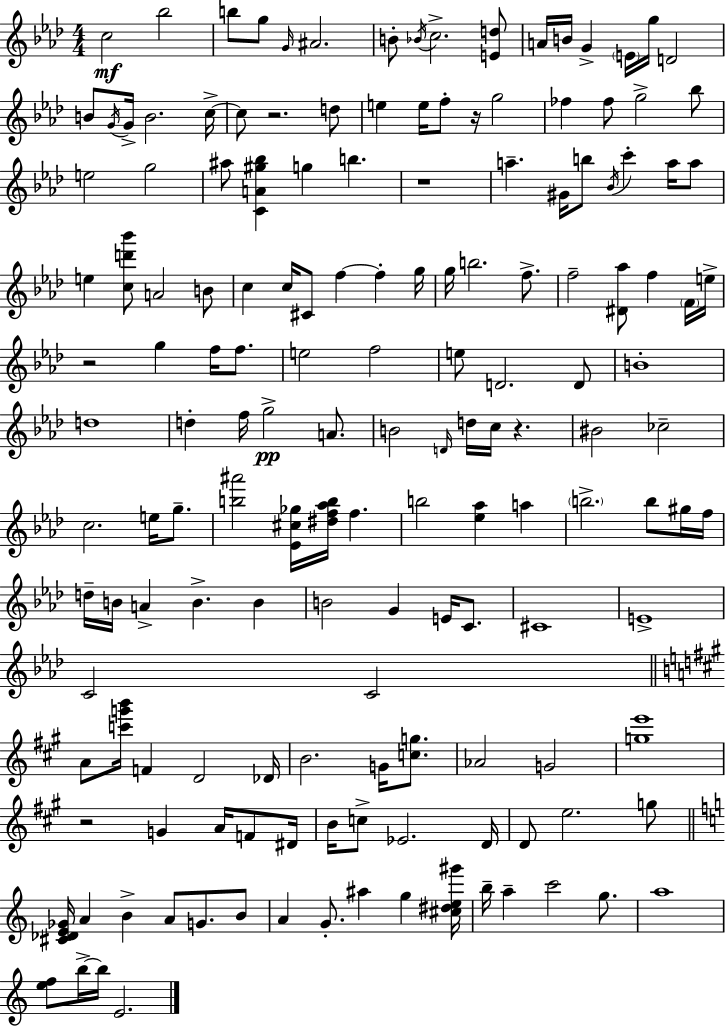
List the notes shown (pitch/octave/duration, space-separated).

C5/h Bb5/h B5/e G5/e {G4/s} A#4/h. B4/e {Bb4/s} C5/h. [E4,D5]/e A4/s B4/s G4/q E4/s G5/s D4/h B4/e {G4/s} G4/s B4/h. C5/s C5/e R/h. D5/e E5/q E5/s F5/e R/s G5/h Fb5/q Fb5/e G5/h Bb5/e E5/h G5/h A#5/e [C4,A4,G#5,Bb5]/q G5/q B5/q. R/w A5/q. G#4/s B5/e {Bb4/s} C6/q A5/s A5/e E5/q [C5,D6,Bb6]/e A4/h B4/e C5/q C5/s C#4/e F5/q F5/q G5/s G5/s B5/h. F5/e. F5/h [D#4,Ab5]/e F5/q F4/s E5/s R/h G5/q F5/s F5/e. E5/h F5/h E5/e D4/h. D4/e B4/w D5/w D5/q F5/s G5/h A4/e. B4/h {D4/s} D5/s C5/s R/q. B#4/h Cb5/h C5/h. E5/s G5/e. [B5,A#6]/h [Eb4,C#5,Gb5]/s [D#5,F5,Ab5,B5]/s F5/q. B5/h [Eb5,Ab5]/q A5/q B5/h. B5/e G#5/s F5/s D5/s B4/s A4/q B4/q. B4/q B4/h G4/q E4/s C4/e. C#4/w E4/w C4/h C4/h A4/e [C6,G6,B6]/s F4/q D4/h Db4/s B4/h. G4/s [C5,G5]/e. Ab4/h G4/h [G5,E6]/w R/h G4/q A4/s F4/e D#4/s B4/s C5/e Eb4/h. D4/s D4/e E5/h. G5/e [C#4,Db4,E4,Gb4]/s A4/q B4/q A4/e G4/e. B4/e A4/q G4/e. A#5/q G5/q [C#5,D#5,E5,G#6]/s B5/s A5/q C6/h G5/e. A5/w [E5,F5]/e B5/s B5/s E4/h.